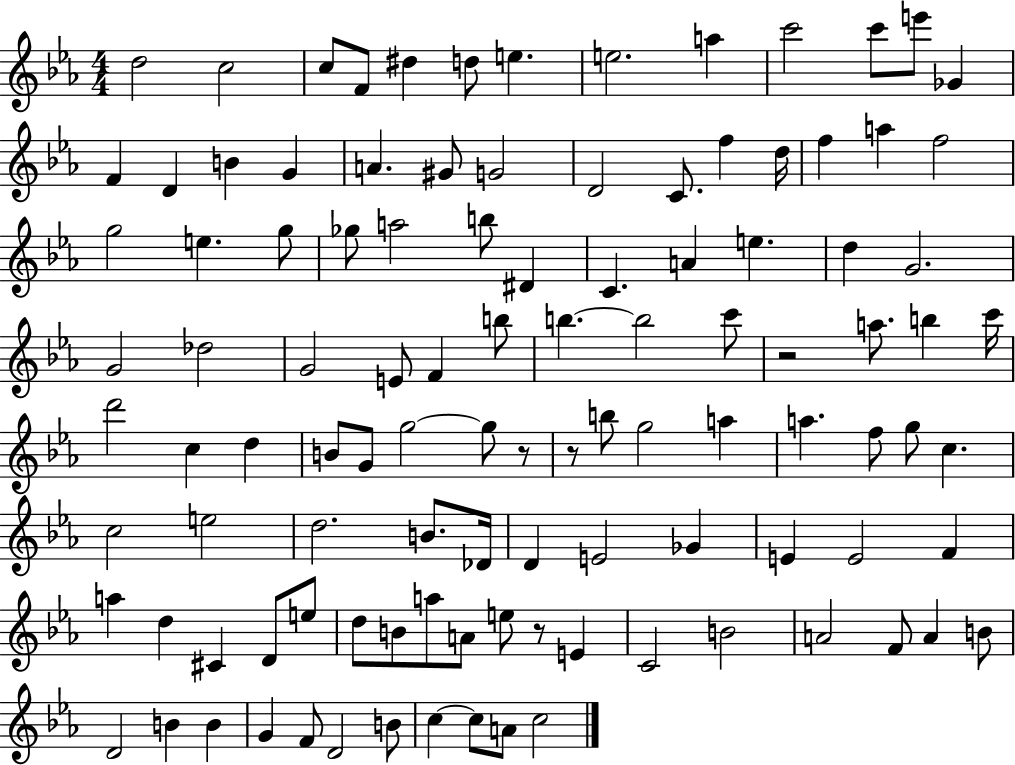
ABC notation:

X:1
T:
M:4/4
L:1/8
K:Eb
d4 c4 | c F ^d2 =d =e3 | =e6 =a2 | c'4 c' =e' _G2 |
F2 D2 =B2 G2 | =A3 ^G =G4 | D4 C3/2 f2 d/2 | f2 =a2 f4 |
g4 =e3 g | _g =a4 =b ^D2 | C3 =A2 =e3 | d2 G6 |
G4 _d4 | G4 =E F2 =b | =b3- =b4 c' | z4 =a3/2 =b2 c'/2 |
d'4 c2 d2 | =B G g4- g z | z =b g4 =a2 | =a3 f g c3 |
c4 =e4 | d6 =B3/2 _D/2 | D2 =E4 _G2 | =E2 =E4 F2 |
=a2 d2 ^C2 D =e | d =B =a =A =e z =E2 | C4 =B4 | =A4 F =A2 =B |
D4 =B2 =B2 | G2 F D4 =B | c2- c =A c4 |]